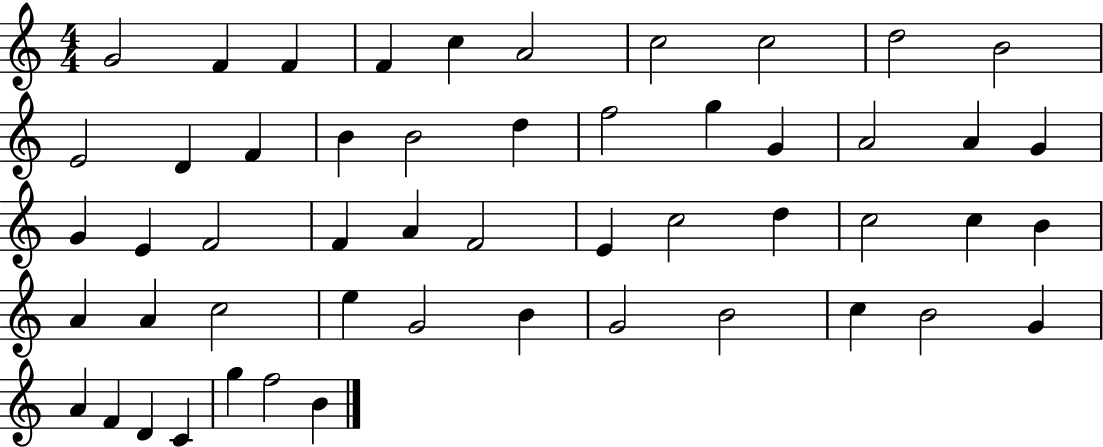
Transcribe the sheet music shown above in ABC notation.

X:1
T:
M:4/4
L:1/8
K:C
G4 F2 F2 | F2 c2 A4 | c4 c4 | d4 B4 |
E4 D2 F2 | B2 B4 d2 | f4 g2 G2 | A4 A2 G2 |
G2 E2 F4 | F2 A2 F4 | E2 c4 d2 | c4 c2 B2 |
A2 A2 c4 | e2 G4 B2 | G4 B4 | c2 B4 G2 |
A2 F2 D2 C2 | g2 f4 B2 |]